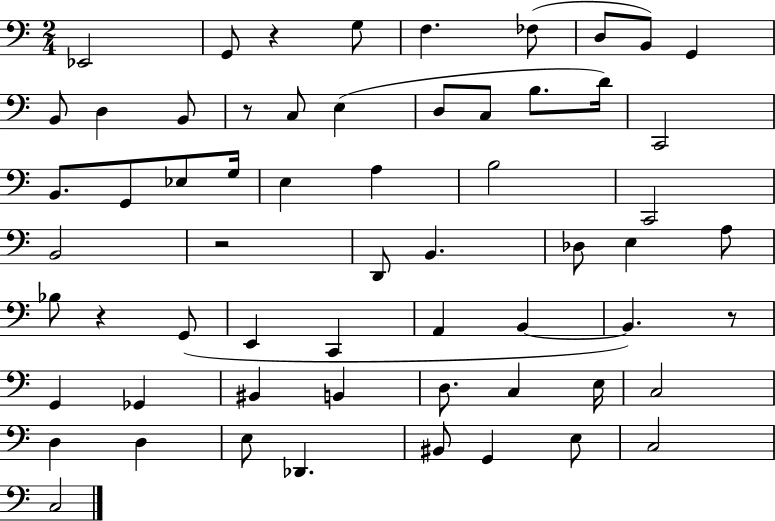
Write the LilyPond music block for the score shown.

{
  \clef bass
  \numericTimeSignature
  \time 2/4
  \key c \major
  ees,2 | g,8 r4 g8 | f4. fes8( | d8 b,8) g,4 | \break b,8 d4 b,8 | r8 c8 e4( | d8 c8 b8. d'16) | c,2 | \break b,8. g,8 ees8 g16 | e4 a4 | b2 | c,2 | \break b,2 | r2 | d,8 b,4. | des8 e4 a8 | \break bes8 r4 g,8( | e,4 c,4 | a,4 b,4~ | b,4.) r8 | \break g,4 ges,4 | bis,4 b,4 | d8. c4 e16 | c2 | \break d4 d4 | e8 des,4. | bis,8 g,4 e8 | c2 | \break c2 | \bar "|."
}